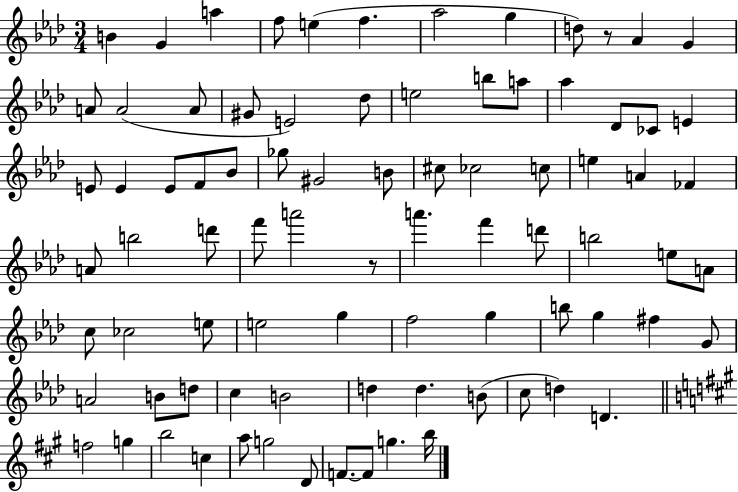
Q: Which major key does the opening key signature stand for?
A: Ab major